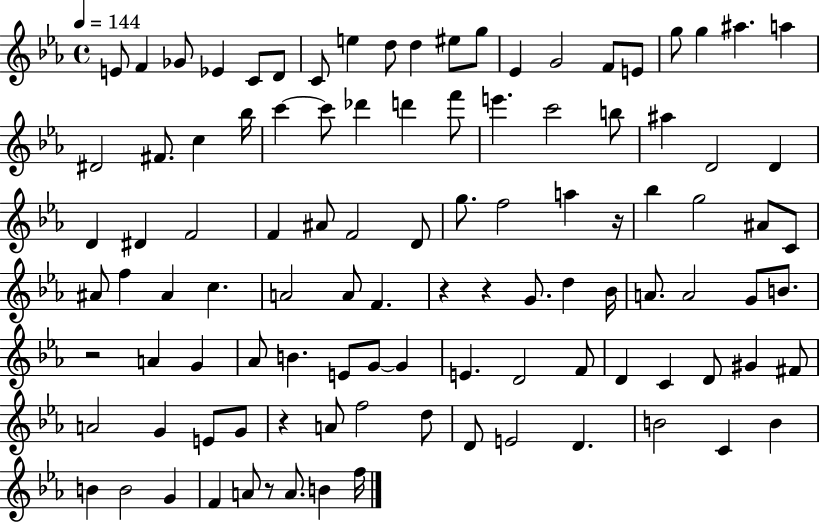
{
  \clef treble
  \time 4/4
  \defaultTimeSignature
  \key ees \major
  \tempo 4 = 144
  e'8 f'4 ges'8 ees'4 c'8 d'8 | c'8 e''4 d''8 d''4 eis''8 g''8 | ees'4 g'2 f'8 e'8 | g''8 g''4 ais''4. a''4 | \break dis'2 fis'8. c''4 bes''16 | c'''4~ c'''8 des'''4 d'''4 f'''8 | e'''4. c'''2 b''8 | ais''4 d'2 d'4 | \break d'4 dis'4 f'2 | f'4 ais'8 f'2 d'8 | g''8. f''2 a''4 r16 | bes''4 g''2 ais'8 c'8 | \break ais'8 f''4 ais'4 c''4. | a'2 a'8 f'4. | r4 r4 g'8. d''4 bes'16 | a'8. a'2 g'8 b'8. | \break r2 a'4 g'4 | aes'8 b'4. e'8 g'8~ g'4 | e'4. d'2 f'8 | d'4 c'4 d'8 gis'4 fis'8 | \break a'2 g'4 e'8 g'8 | r4 a'8 f''2 d''8 | d'8 e'2 d'4. | b'2 c'4 b'4 | \break b'4 b'2 g'4 | f'4 a'8 r8 a'8. b'4 f''16 | \bar "|."
}